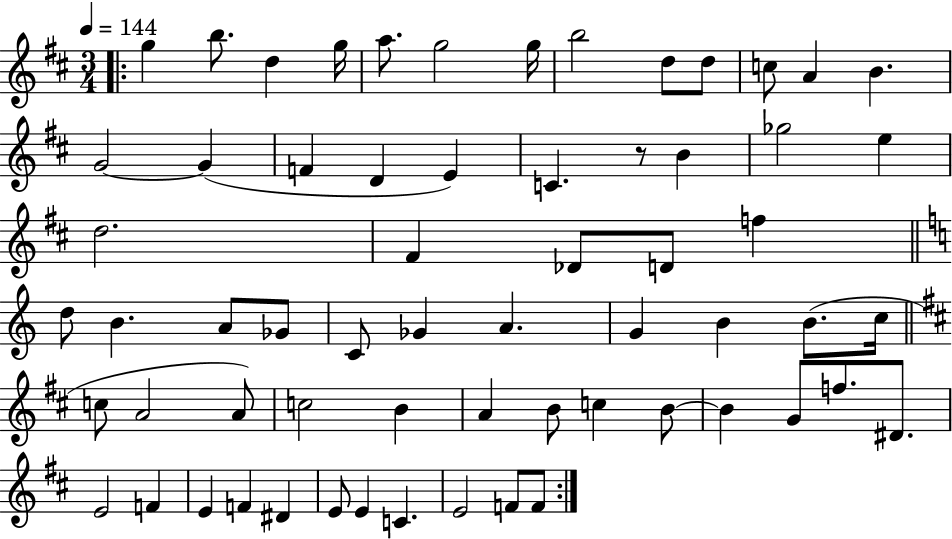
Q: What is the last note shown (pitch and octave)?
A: F4